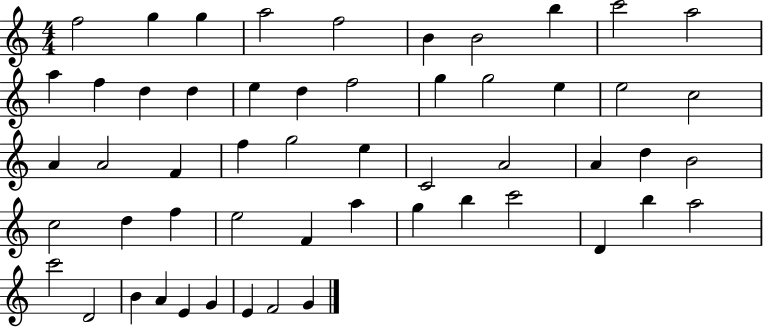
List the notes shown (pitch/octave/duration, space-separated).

F5/h G5/q G5/q A5/h F5/h B4/q B4/h B5/q C6/h A5/h A5/q F5/q D5/q D5/q E5/q D5/q F5/h G5/q G5/h E5/q E5/h C5/h A4/q A4/h F4/q F5/q G5/h E5/q C4/h A4/h A4/q D5/q B4/h C5/h D5/q F5/q E5/h F4/q A5/q G5/q B5/q C6/h D4/q B5/q A5/h C6/h D4/h B4/q A4/q E4/q G4/q E4/q F4/h G4/q